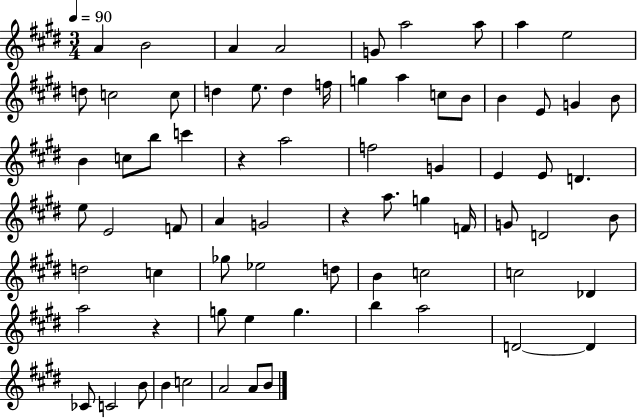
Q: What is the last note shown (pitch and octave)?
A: B4